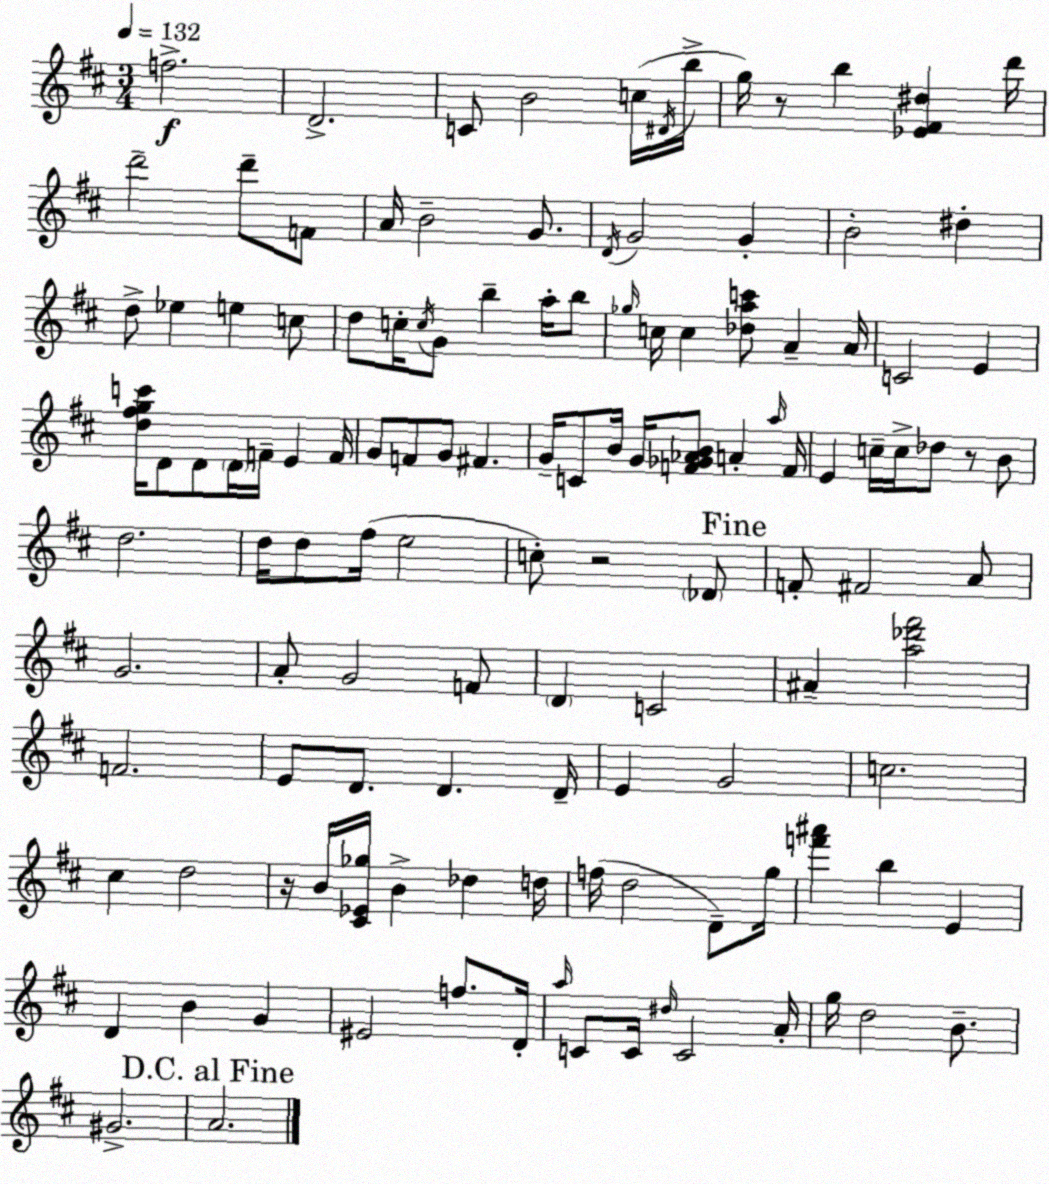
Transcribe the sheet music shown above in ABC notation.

X:1
T:
M:3/4
L:1/8
Q:1/4=132
K:D
!f!!accent!=f6 | !accent!D6 | =C B4 (=c/2 {/^D/2} !accent!b/2 | g/2) z b2 [_EF^d]2 =d'/2 |
!tenuto!d'4 !tenuto!d' =F | A/2 !tenuto!B4 G3/2 | {/D/2} G4 .G2 | .B4 .^d2 |
!accent!d _e2 =e2 =c | d .=c/2 {/=c/2} G !tenuto!b2 .a/2 b | {_g/2} =c/2 =c2 [_da=c'] !tenuto!A2 A/2 | =C4 E2 |
[dfg=c']/2 D D D/2 !tenuto!=F/2 E2 =F/2 | G =F G ^F3 | !tenuto!G/2 =C B/2 G/2 [=F_G_AB] .=A2 {=a/2} =F/2 | E2 !tenuto!=c/2 !accent!=c/2 _d z B |
d6 | d/2 d (f/2 e4 | .=c) z4 _D "^Fine"| .=F ^F4 A |
G6 | .A G4 =F | D2 =C4 | !tenuto!^A2 [=a_d'f']4 |
=F6 | E D3/2 D3 !tenuto!D/2 | E2 G4 | =c6 |
c2 d4 | z/2 B/2 [C_E_g]/2 !accent!B2 _d2 =d/2 | (=f/2 d4 !tenuto!D) g/2 | [=f'^a']2 b2 E2 |
D2 B2 G2 | ^E4 =f3/2 .D/2 | {a/2} =C =C/2 {^d/2} =C4 .A/2 | g/2 d4 !tenuto!B3/2 |
!accent!^G6 | A6 "^D.C. al Fine"|]